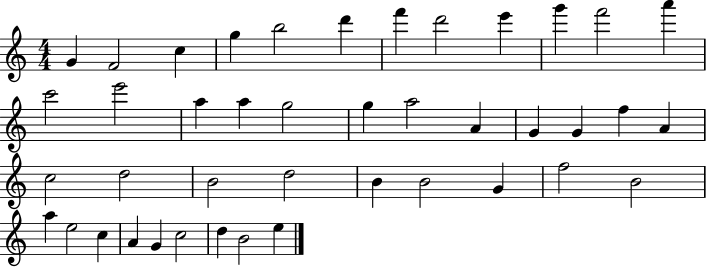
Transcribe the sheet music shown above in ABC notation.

X:1
T:
M:4/4
L:1/8
K:C
G2 F4 c2 | g2 b4 d'2 | f'2 d'4 e'2 | g'2 f'4 a'2 |
c'4 e'4 | a2 a2 g4 | g2 a4 A2 | G2 G2 f2 A2 |
c4 d4 | B4 d4 | B2 B4 G2 | f4 B4 |
a2 e4 c2 | A2 G2 c4 | d2 B4 e2 |]